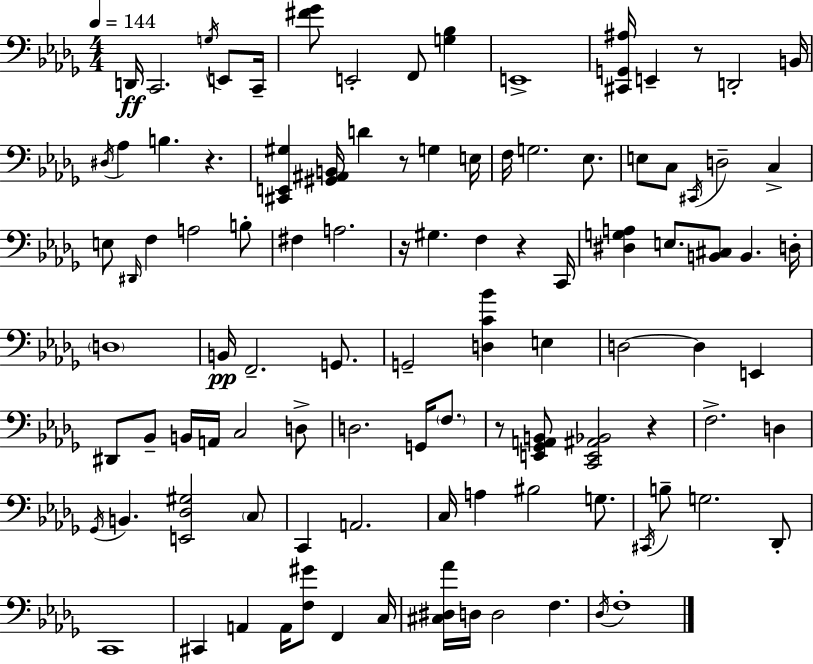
D2/s C2/h. {G3/s} E2/e C2/s [F#4,Gb4]/e E2/h F2/e [G3,Bb3]/q E2/w [C#2,G2,A#3]/s E2/q R/e D2/h B2/s {D#3/s} Ab3/q B3/q. R/q. [C#2,E2,G#3]/q [G#2,A#2,B2]/s D4/q R/e G3/q E3/s F3/s G3/h. Eb3/e. E3/e C3/e {C#2/s} D3/h C3/q E3/e {D#2/s} F3/q A3/h B3/e F#3/q A3/h. R/s G#3/q. F3/q R/q C2/s [D#3,G3,A3]/q E3/e. [B2,C#3]/e B2/q. D3/s D3/w B2/s F2/h. G2/e. G2/h [D3,C4,Bb4]/q E3/q D3/h D3/q E2/q D#2/e Bb2/e B2/s A2/s C3/h D3/e D3/h. G2/s F3/e. R/e [E2,Gb2,A2,B2]/e [C2,E2,A#2,Bb2]/h R/q F3/h. D3/q {Gb2/s} B2/q. [E2,Db3,G#3]/h C3/e C2/q A2/h. C3/s A3/q B#3/h G3/e. {C#2/s} B3/e G3/h. Db2/e C2/w C#2/q A2/q A2/s [F3,G#4]/e F2/q C3/s [C#3,D#3,Ab4]/s D3/s D3/h F3/q. {Db3/s} F3/w